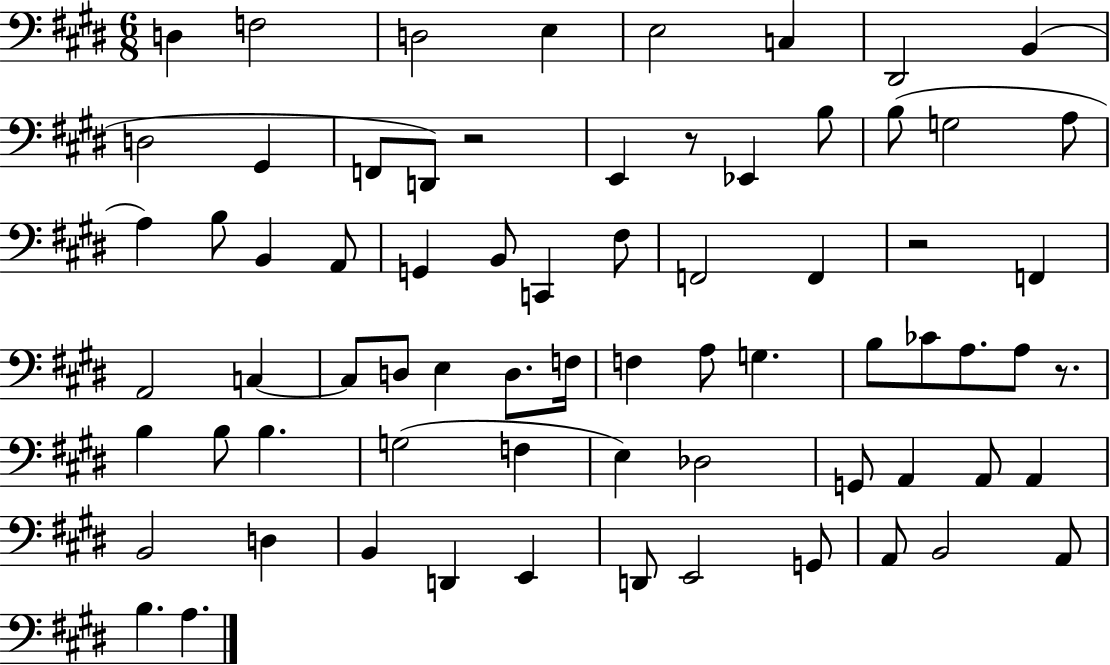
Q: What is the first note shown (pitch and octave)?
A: D3